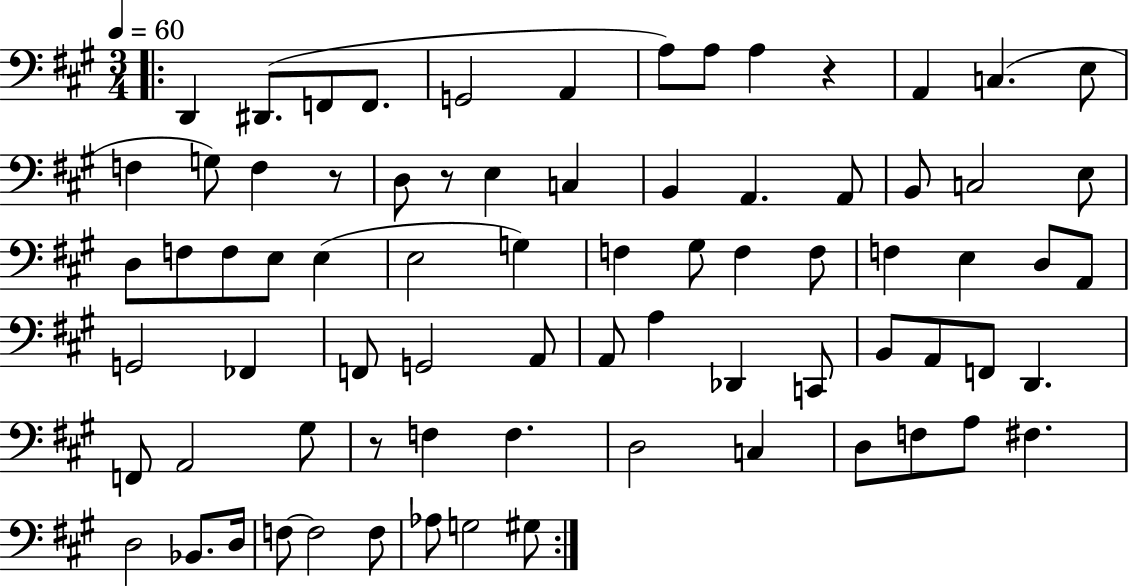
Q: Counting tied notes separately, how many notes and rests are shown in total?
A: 76